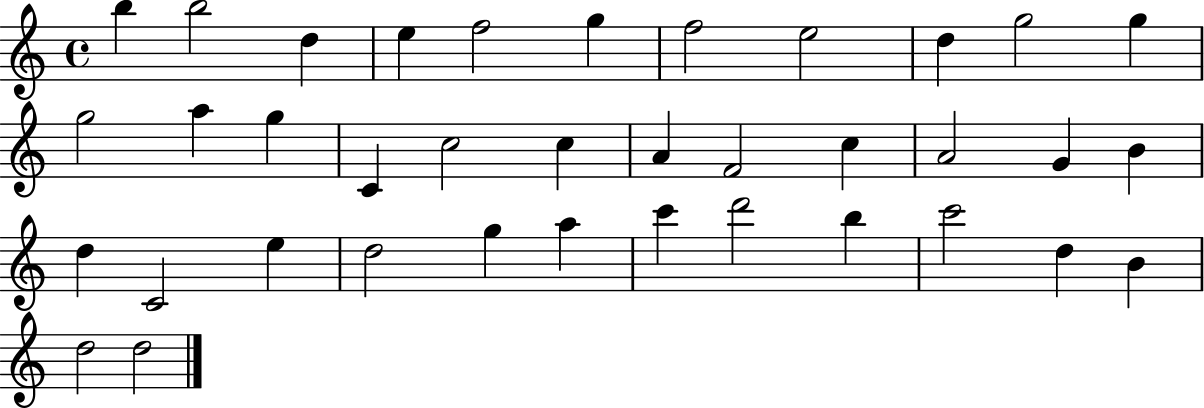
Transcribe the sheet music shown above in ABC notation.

X:1
T:
M:C
L:1/8
K:C
b2 b4 d2 | e2 f4 g2 | f4 e4 | d2 g4 g2 |
g4 a2 g2 | C2 c4 c2 | A2 F4 c2 | A4 G2 B2 |
d2 C4 e2 | d4 g2 a2 | c'2 d'4 b2 | c'4 d2 B2 |
d4 d4 |]